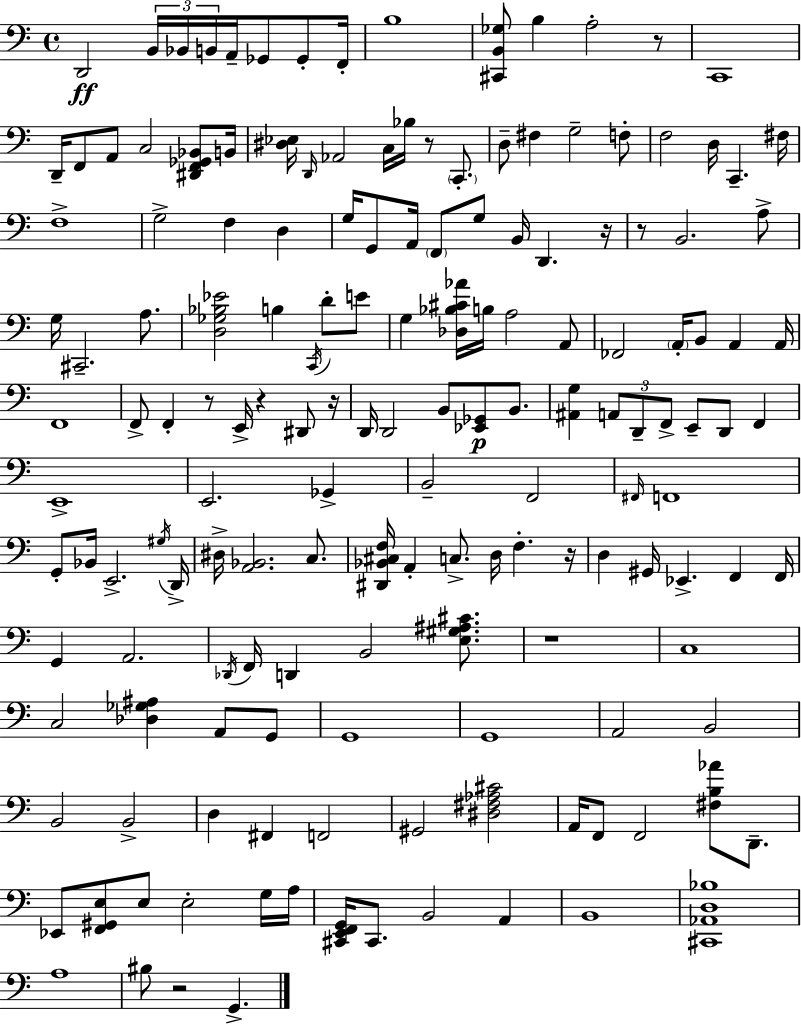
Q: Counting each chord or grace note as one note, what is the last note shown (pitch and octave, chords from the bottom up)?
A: G2